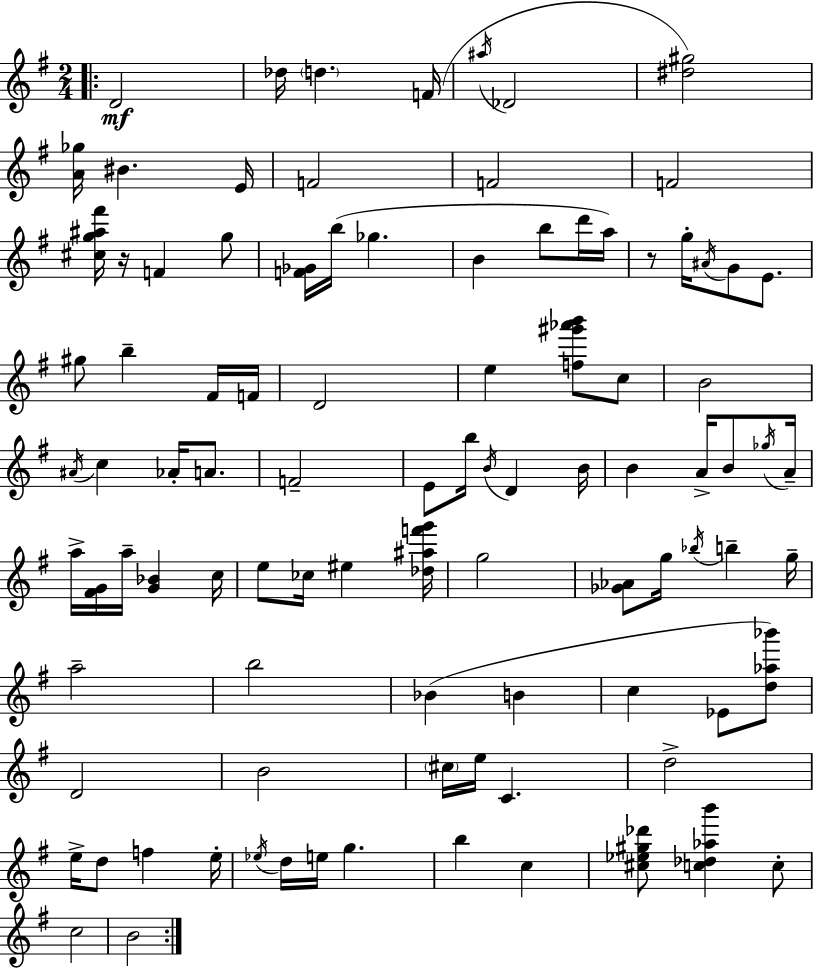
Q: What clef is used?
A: treble